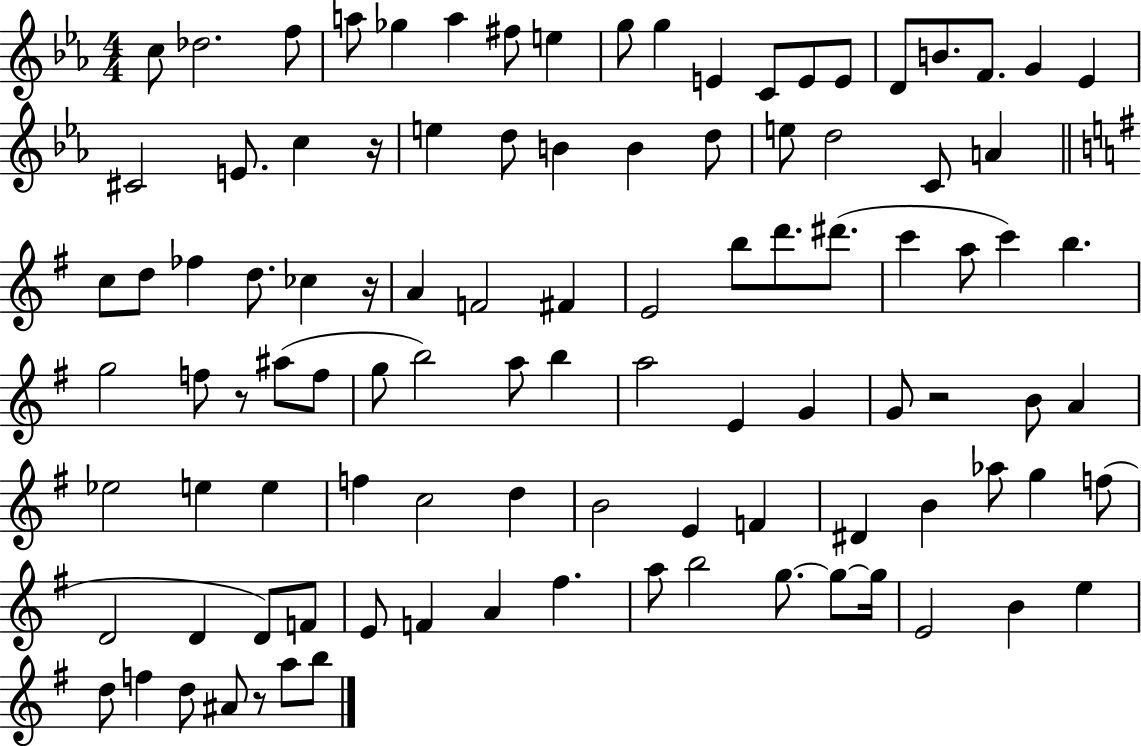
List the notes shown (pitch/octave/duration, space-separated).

C5/e Db5/h. F5/e A5/e Gb5/q A5/q F#5/e E5/q G5/e G5/q E4/q C4/e E4/e E4/e D4/e B4/e. F4/e. G4/q Eb4/q C#4/h E4/e. C5/q R/s E5/q D5/e B4/q B4/q D5/e E5/e D5/h C4/e A4/q C5/e D5/e Fb5/q D5/e. Cb5/q R/s A4/q F4/h F#4/q E4/h B5/e D6/e. D#6/e. C6/q A5/e C6/q B5/q. G5/h F5/e R/e A#5/e F5/e G5/e B5/h A5/e B5/q A5/h E4/q G4/q G4/e R/h B4/e A4/q Eb5/h E5/q E5/q F5/q C5/h D5/q B4/h E4/q F4/q D#4/q B4/q Ab5/e G5/q F5/e D4/h D4/q D4/e F4/e E4/e F4/q A4/q F#5/q. A5/e B5/h G5/e. G5/e G5/s E4/h B4/q E5/q D5/e F5/q D5/e A#4/e R/e A5/e B5/e